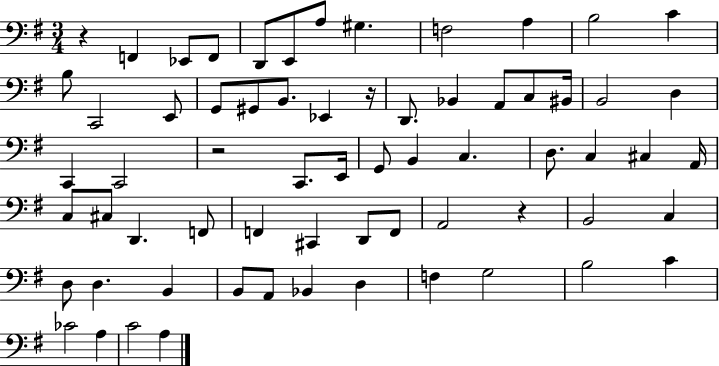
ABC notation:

X:1
T:
M:3/4
L:1/8
K:G clef=bass
z2 =F,,2 _E,, =F,, | D,, E,, A, ^G,3 | =F,4 A,2 | B,4 C2 |
B, C,,4 E,, | G,, ^G,, B,,3/2 _E,,2 z/2 | D,,3/2 _B,,2 A,, C, ^B,,/2 | B,,4 D,2 |
C,,2 C,,4 | z4 C,,3/2 E,,/2 | G,, B,,2 C,3 | D,3/2 C,2 ^C,2 A,,/2 |
C, ^C, D,,3 =F,, | =F,,2 ^C,,2 D,, =F,, | A,,4 z2 | B,,4 C,2 |
D, D,3 B,,2 | B,, A,, _B,,2 D,2 | =F,2 G,4 | B,4 C2 |
_C4 A,2 | C4 A,2 |]